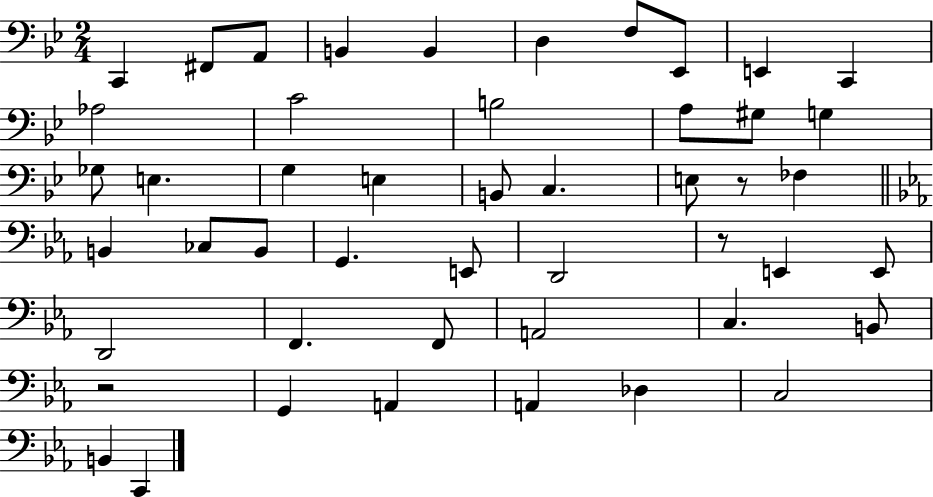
X:1
T:
M:2/4
L:1/8
K:Bb clef=bass
C,,2 ^F,, A,, | =B,,2 =B,,2 | D,2 F, E,, | =E,,2 C,,2 |
_A,4 | C4 | =B,4 | A, ^G, =G,2 |
_G, =E,3 | G,2 =E,2 | =B,, C,3 | =E, z _F,2 ||
K:Cm clef=bass
=B,,2 _C, =B,, | G,,3 =E,, | D,,4 | z =E,,2 =E,, |
D,,4 | F,,3 F,, | =A,,4 | C,3 =B,, |
z4 | G,,2 =A,,2 | =A,,2 _D,2 | C,4 |
=B,,2 C,,2 |]